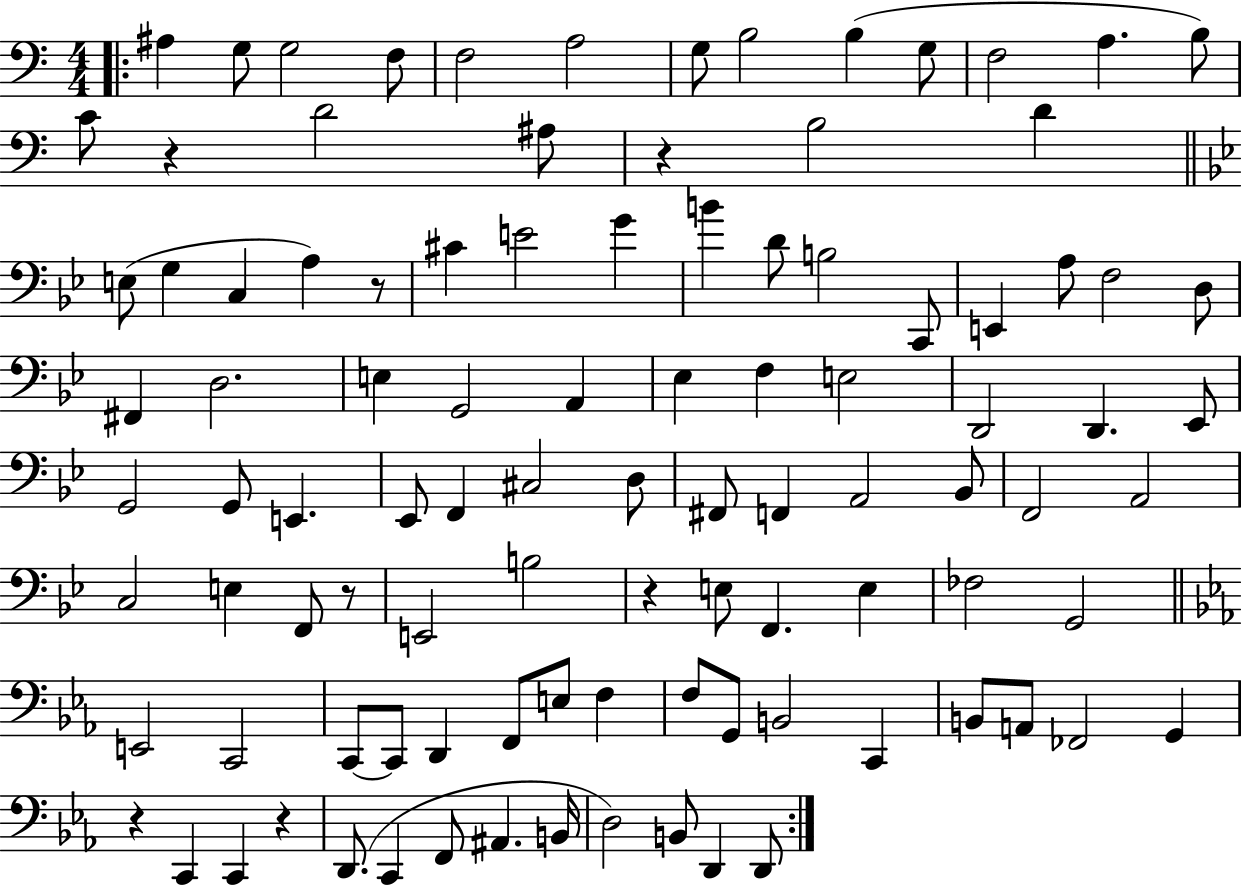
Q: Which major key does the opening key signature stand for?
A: C major